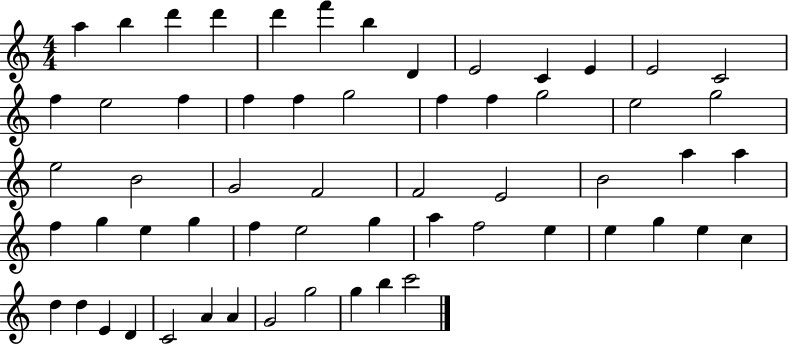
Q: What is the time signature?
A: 4/4